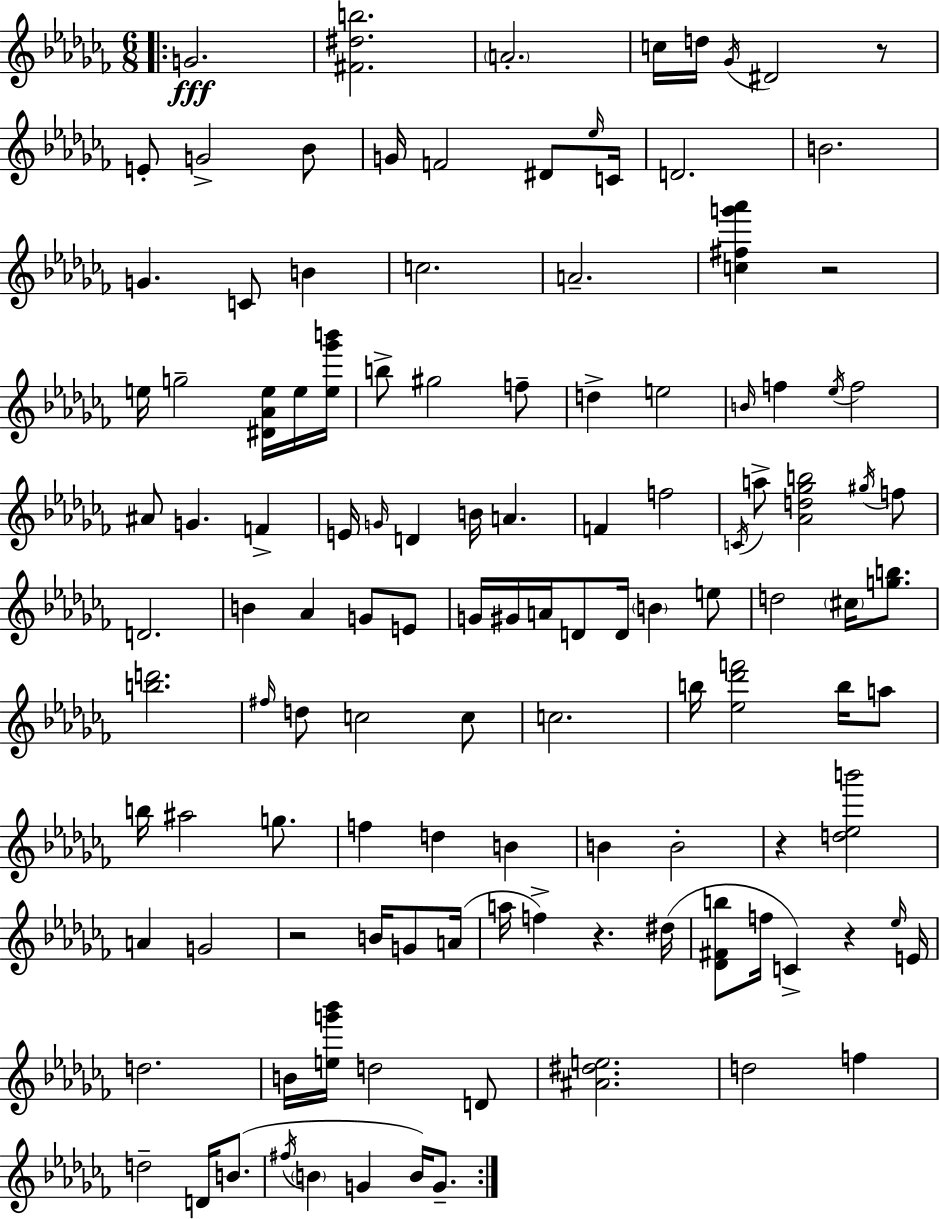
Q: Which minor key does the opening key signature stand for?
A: Ab minor